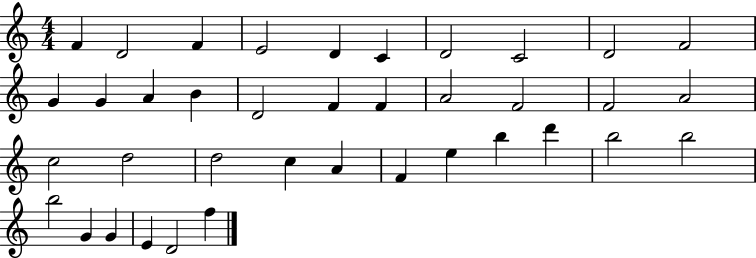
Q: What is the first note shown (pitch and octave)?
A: F4